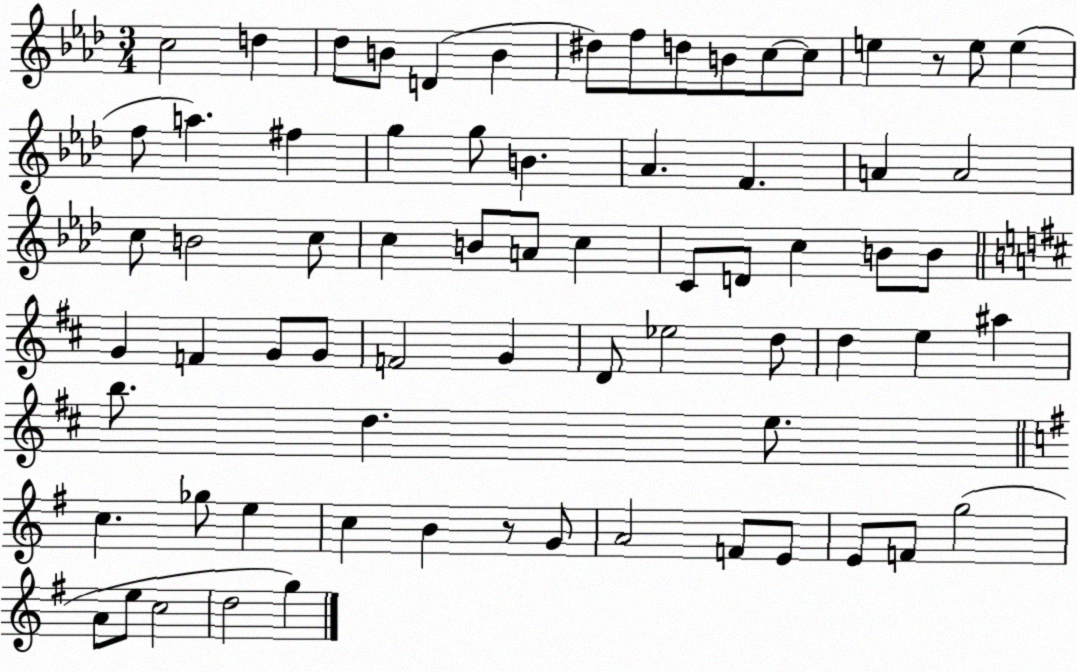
X:1
T:
M:3/4
L:1/8
K:Ab
c4 =d2 | d =B (=D2 =B2 | ^d) f =d =B c- c | =e2 z =e (=e2 |
f =a3) ^f2 | g2 g =B3 | A3 F3 | =A2 =A4 |
c =B4 c | c2 =B =A c2 | C =D c2 =B =B ||
K:Bm
G2 =F2 G G | =F4 G2 | D _e4 d | d2 e2 ^a2 |
b3/2 d3 e3/2 ||
K:Em
c3 _g e2 | c2 B2 z G | A4 =F E | E =F (g4 |
A e c4 | d4 g2) |]